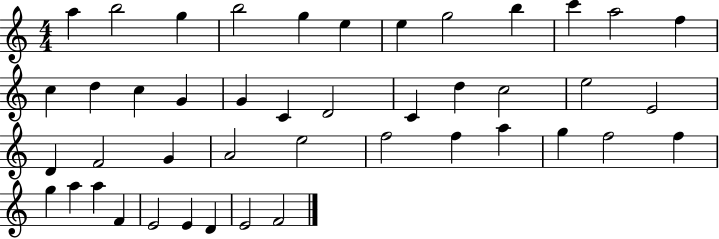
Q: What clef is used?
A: treble